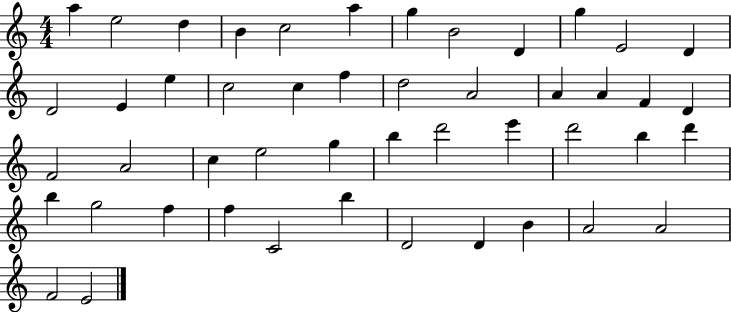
X:1
T:
M:4/4
L:1/8
K:C
a2 e4 d2 | B2 c4 a2 | g2 B4 D2 | g2 E4 D2 |
D4 E2 e2 | c4 c2 f2 | d4 A4 | A2 A2 F2 D2 |
F4 A4 | c2 e4 g2 | b2 d'4 e'2 | d'4 b2 d'2 |
b2 g4 f2 | f2 C4 b2 | D4 D2 B2 | A4 A4 |
F4 E4 |]